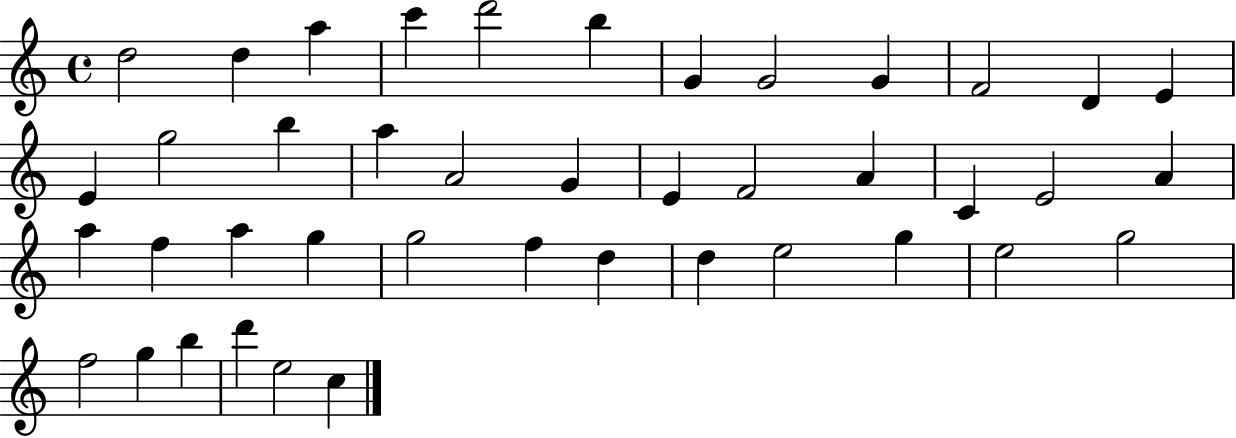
D5/h D5/q A5/q C6/q D6/h B5/q G4/q G4/h G4/q F4/h D4/q E4/q E4/q G5/h B5/q A5/q A4/h G4/q E4/q F4/h A4/q C4/q E4/h A4/q A5/q F5/q A5/q G5/q G5/h F5/q D5/q D5/q E5/h G5/q E5/h G5/h F5/h G5/q B5/q D6/q E5/h C5/q